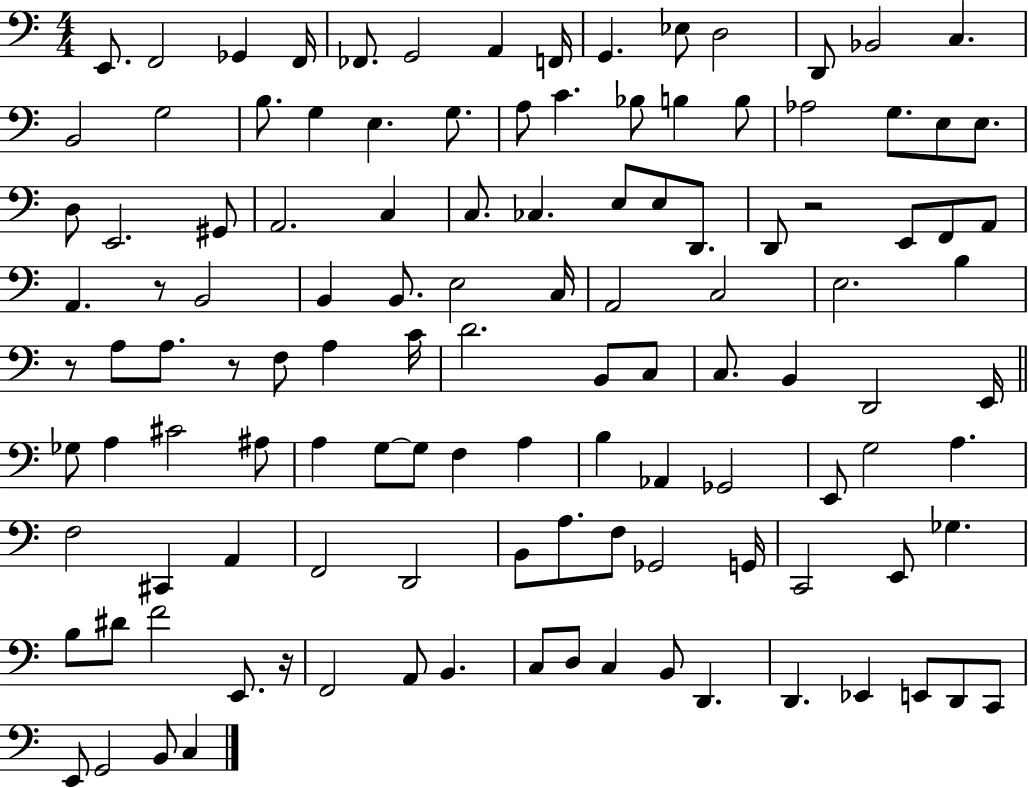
{
  \clef bass
  \numericTimeSignature
  \time 4/4
  \key c \major
  e,8. f,2 ges,4 f,16 | fes,8. g,2 a,4 f,16 | g,4. ees8 d2 | d,8 bes,2 c4. | \break b,2 g2 | b8. g4 e4. g8. | a8 c'4. bes8 b4 b8 | aes2 g8. e8 e8. | \break d8 e,2. gis,8 | a,2. c4 | c8. ces4. e8 e8 d,8. | d,8 r2 e,8 f,8 a,8 | \break a,4. r8 b,2 | b,4 b,8. e2 c16 | a,2 c2 | e2. b4 | \break r8 a8 a8. r8 f8 a4 c'16 | d'2. b,8 c8 | c8. b,4 d,2 e,16 | \bar "||" \break \key c \major ges8 a4 cis'2 ais8 | a4 g8~ g8 f4 a4 | b4 aes,4 ges,2 | e,8 g2 a4. | \break f2 cis,4 a,4 | f,2 d,2 | b,8 a8. f8 ges,2 g,16 | c,2 e,8 ges4. | \break b8 dis'8 f'2 e,8. r16 | f,2 a,8 b,4. | c8 d8 c4 b,8 d,4. | d,4. ees,4 e,8 d,8 c,8 | \break e,8 g,2 b,8 c4 | \bar "|."
}